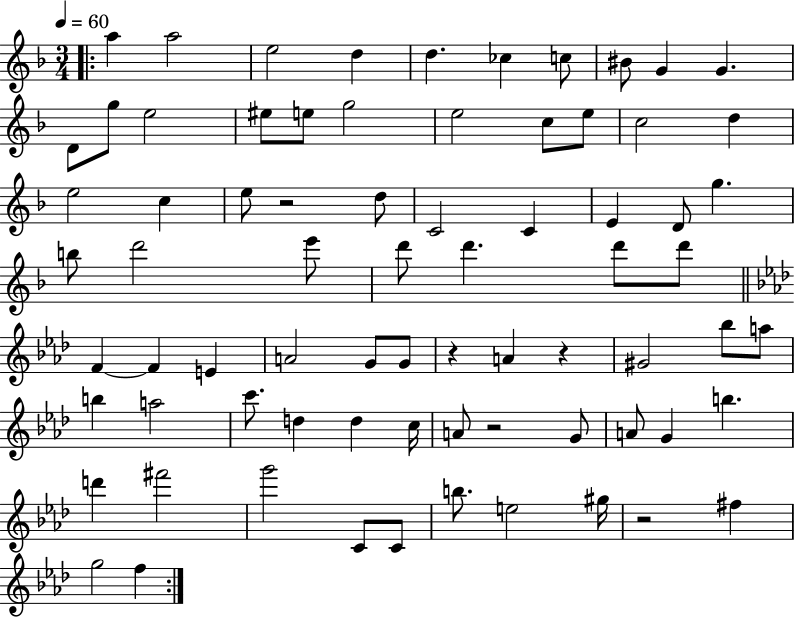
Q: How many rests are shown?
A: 5